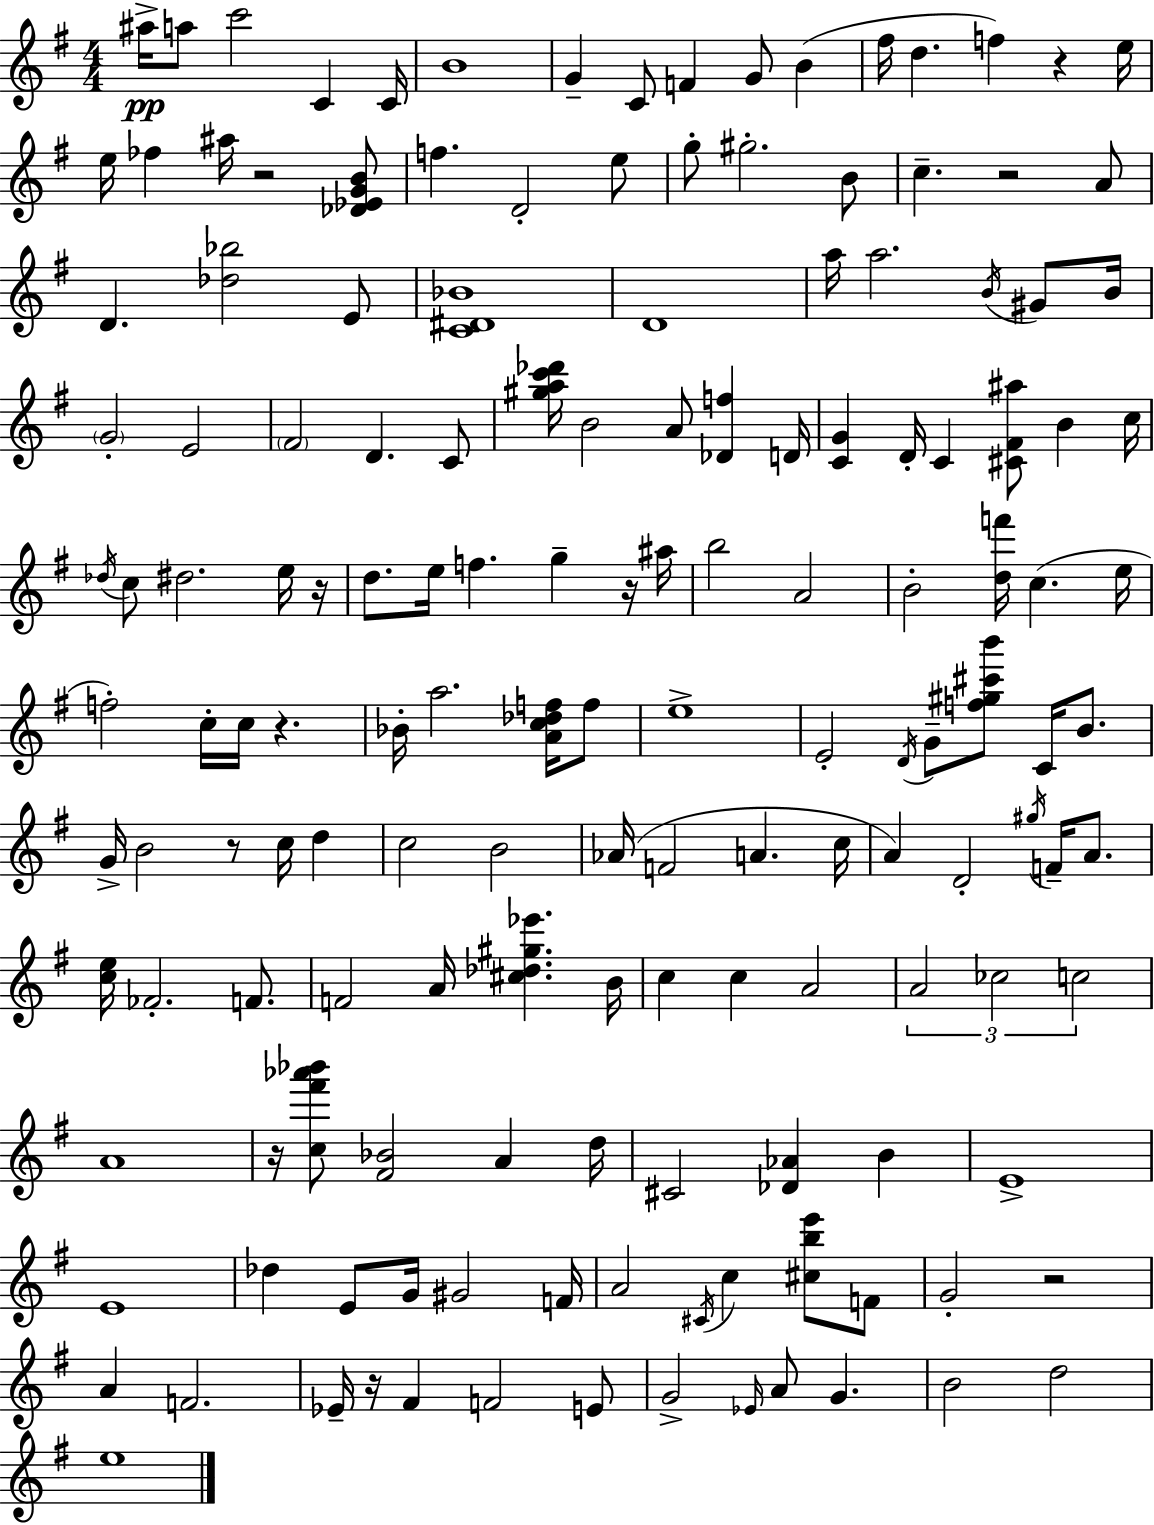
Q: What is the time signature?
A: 4/4